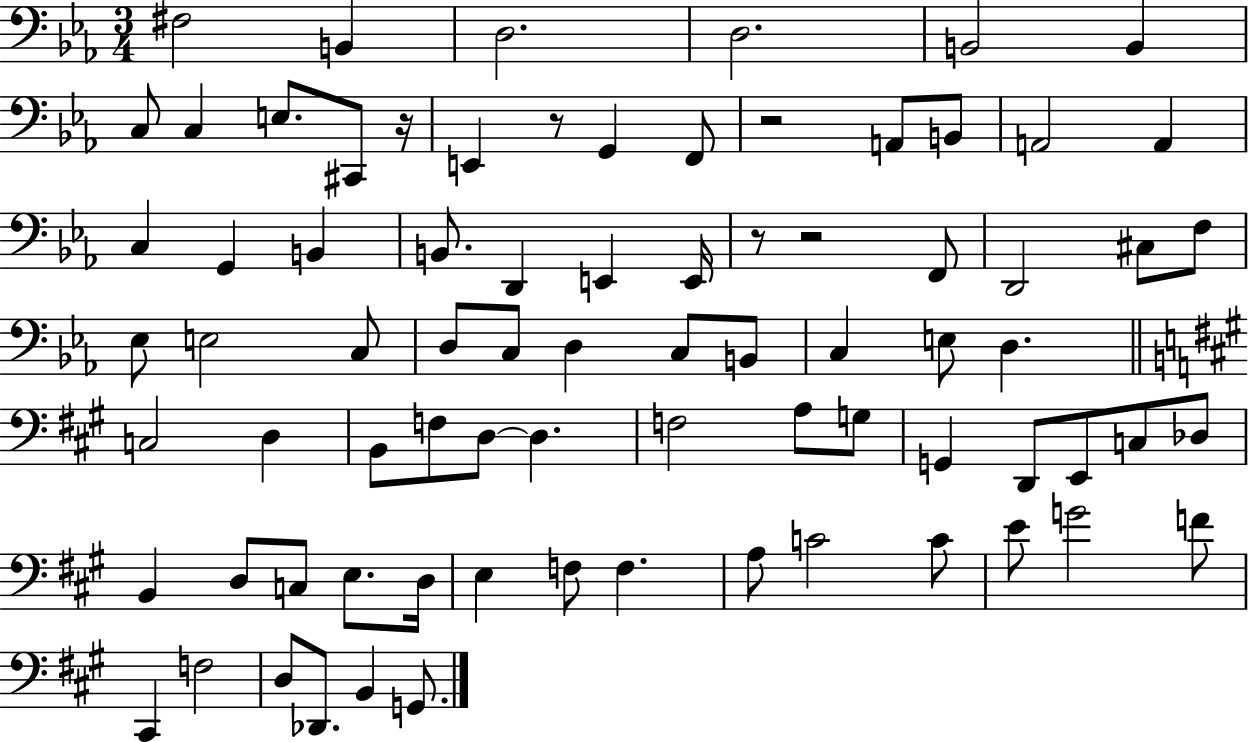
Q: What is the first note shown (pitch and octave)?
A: F#3